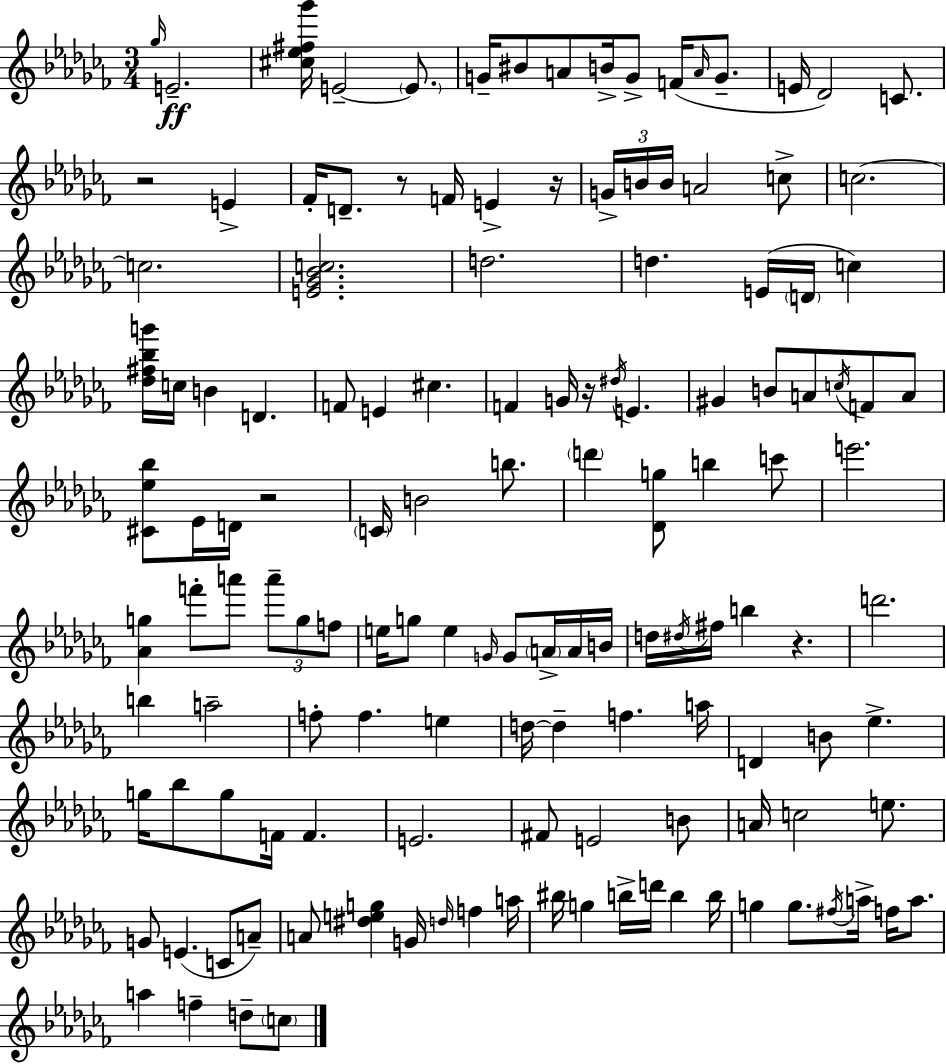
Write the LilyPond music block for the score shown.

{
  \clef treble
  \numericTimeSignature
  \time 3/4
  \key aes \minor
  \grace { ges''16 }\ff e'2.-- | <cis'' ees'' fis'' ges'''>16 e'2--~ \parenthesize e'8. | g'16-- bis'8 a'8 b'16-> g'8-> f'16( \grace { a'16 } g'8.-- | e'16 des'2) c'8. | \break r2 e'4-> | fes'16-. d'8.-- r8 f'16 e'4-> r16 | \tuplet 3/2 { g'16-> b'16 b'16 } a'2 c''8-> | c''2.~ | \break c''2. | <e' ges' bes' c''>2. | d''2. | d''4. e'16( \parenthesize d'16 c''4) | \break <des'' fis'' bes'' g'''>16 c''16 b'4 d'4. | f'8 e'4 cis''4. | f'4 g'16 r16 \acciaccatura { dis''16 } e'4. | gis'4 b'8 a'8 \acciaccatura { c''16 } f'8 a'8 | \break <cis' ees'' bes''>8 ees'16 d'16 r2 | \parenthesize c'16 b'2 b''8. | \parenthesize d'''4 <des' g''>8 b''4 c'''8 | e'''2. | \break <aes' g''>4 f'''8-. a'''8 \tuplet 3/2 { a'''8-- g''8 f''8 } | e''16 g''8 e''4 \grace { g'16 } g'8 \parenthesize a'16-> a'16 b'16 | d''16 \acciaccatura { dis''16 } fis''16 b''4 r4. | d'''2. | \break b''4 a''2-- | f''8-. f''4. e''4 | d''16~ d''4-- f''4. a''16 | d'4 b'8 ees''4.-> | \break g''16 bes''8 g''8 f'16 f'4. | e'2. | fis'8 e'2 b'8 | a'16 c''2 e''8. | \break g'8 e'4.( c'8 a'8--) | a'8 <dis'' e'' g''>4 g'16 \grace { d''16 } f''4 a''16 | bis''16 g''4 b''16-> d'''16 b''4 b''16 | g''4 g''8. \acciaccatura { fis''16 } a''16-> f''16 a''8. | \break a''4 f''4-- d''8-- \parenthesize c''8 | \bar "|."
}